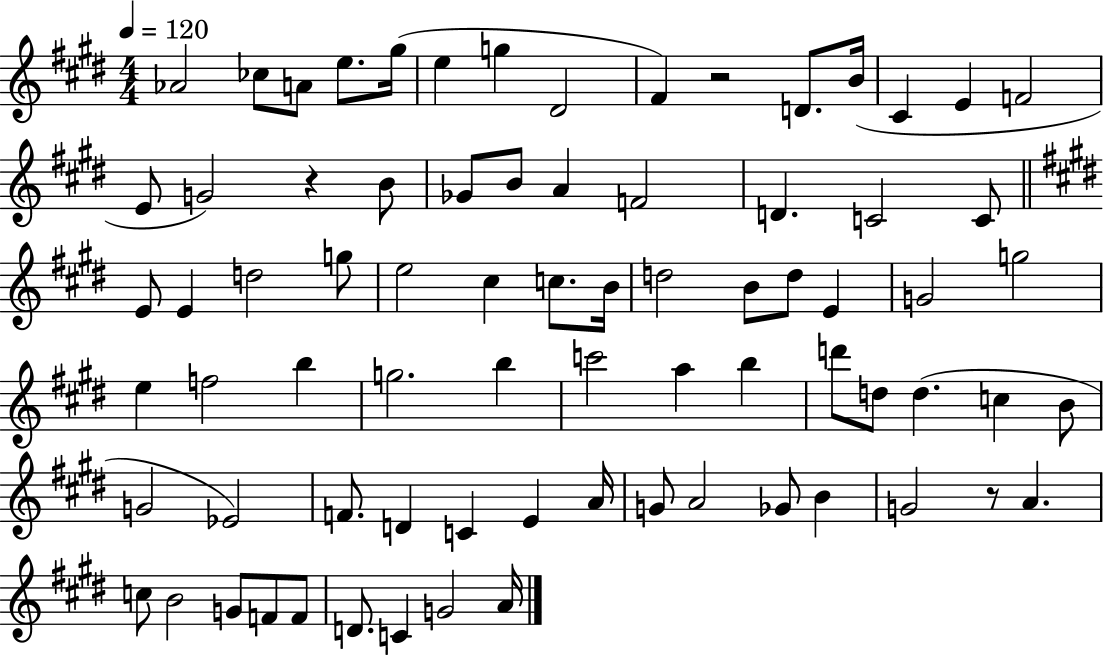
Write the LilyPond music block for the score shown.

{
  \clef treble
  \numericTimeSignature
  \time 4/4
  \key e \major
  \tempo 4 = 120
  aes'2 ces''8 a'8 e''8. gis''16( | e''4 g''4 dis'2 | fis'4) r2 d'8. b'16( | cis'4 e'4 f'2 | \break e'8 g'2) r4 b'8 | ges'8 b'8 a'4 f'2 | d'4. c'2 c'8 | \bar "||" \break \key e \major e'8 e'4 d''2 g''8 | e''2 cis''4 c''8. b'16 | d''2 b'8 d''8 e'4 | g'2 g''2 | \break e''4 f''2 b''4 | g''2. b''4 | c'''2 a''4 b''4 | d'''8 d''8 d''4.( c''4 b'8 | \break g'2 ees'2) | f'8. d'4 c'4 e'4 a'16 | g'8 a'2 ges'8 b'4 | g'2 r8 a'4. | \break c''8 b'2 g'8 f'8 f'8 | d'8. c'4 g'2 a'16 | \bar "|."
}